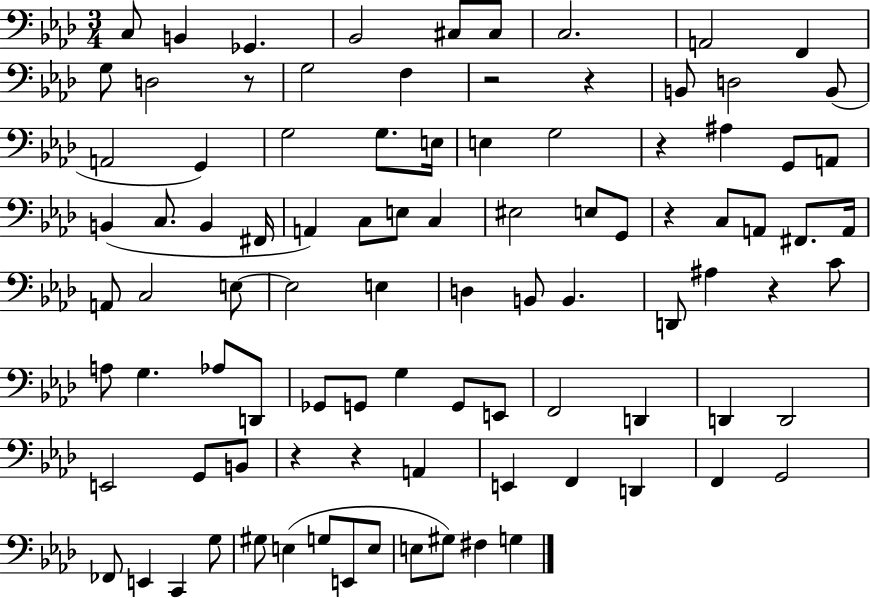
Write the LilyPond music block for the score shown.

{
  \clef bass
  \numericTimeSignature
  \time 3/4
  \key aes \major
  c8 b,4 ges,4. | bes,2 cis8 cis8 | c2. | a,2 f,4 | \break g8 d2 r8 | g2 f4 | r2 r4 | b,8 d2 b,8( | \break a,2 g,4) | g2 g8. e16 | e4 g2 | r4 ais4 g,8 a,8 | \break b,4( c8. b,4 fis,16 | a,4) c8 e8 c4 | eis2 e8 g,8 | r4 c8 a,8 fis,8. a,16 | \break a,8 c2 e8~ | e2 e4 | d4 b,8 b,4. | d,8 ais4 r4 c'8 | \break a8 g4. aes8 d,8 | ges,8 g,8 g4 g,8 e,8 | f,2 d,4 | d,4 d,2 | \break e,2 g,8 b,8 | r4 r4 a,4 | e,4 f,4 d,4 | f,4 g,2 | \break fes,8 e,4 c,4 g8 | gis8 e4( g8 e,8 e8 | e8 gis8) fis4 g4 | \bar "|."
}